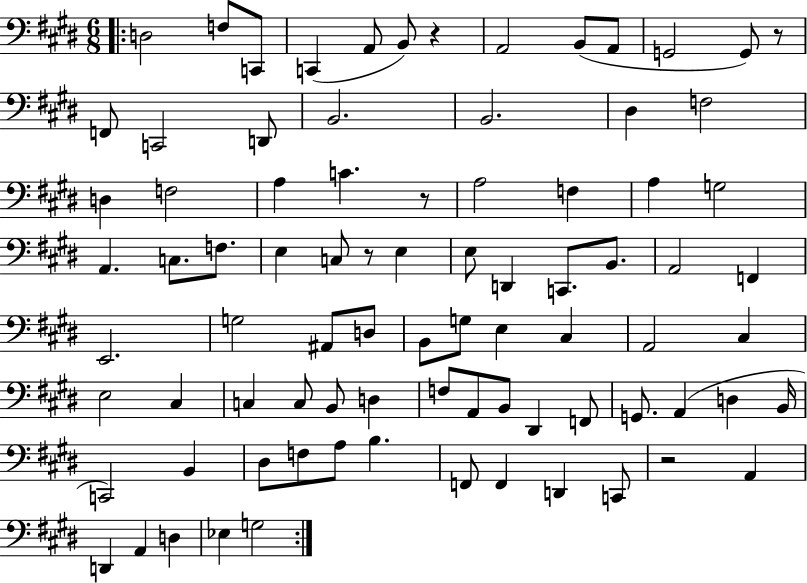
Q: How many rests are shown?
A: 5